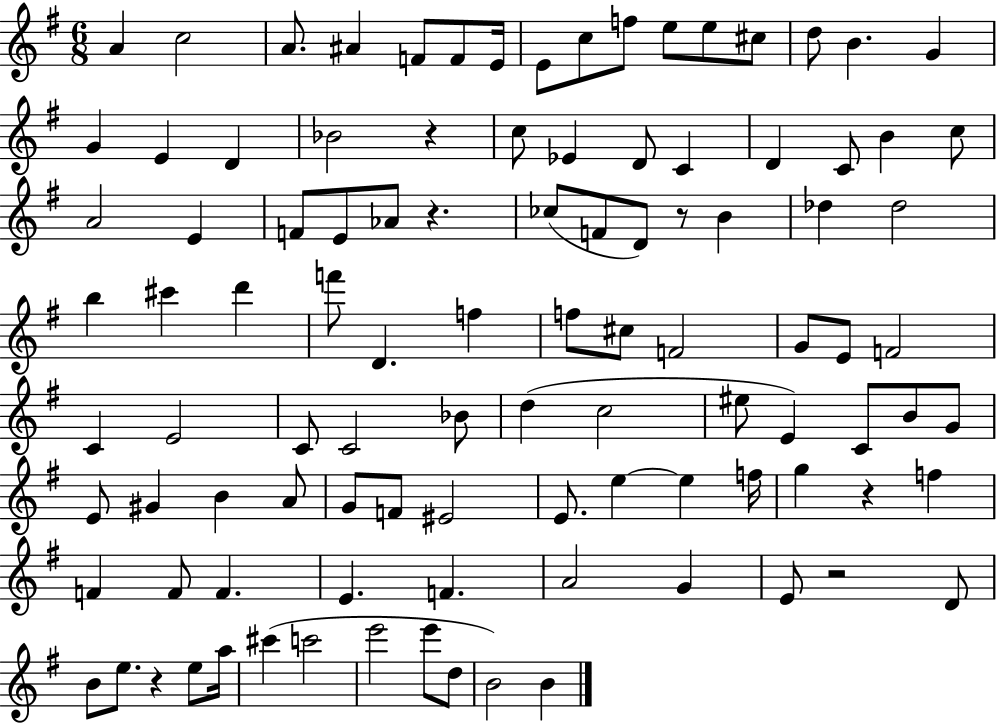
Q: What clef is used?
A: treble